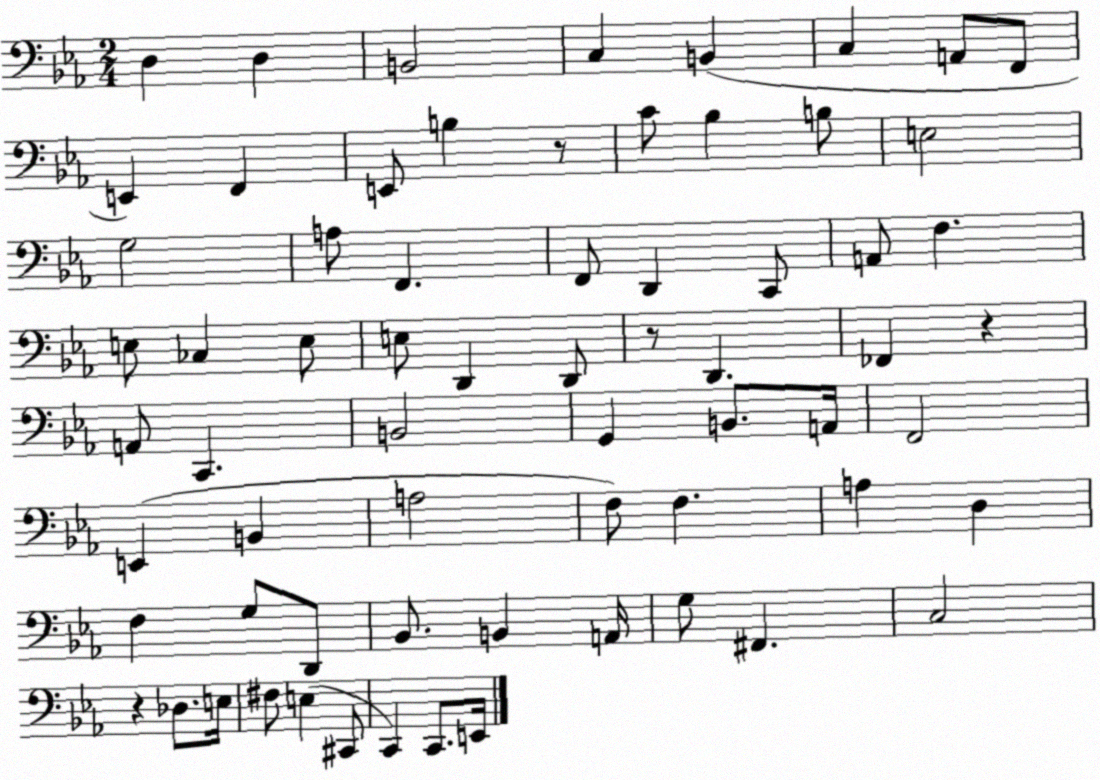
X:1
T:
M:2/4
L:1/8
K:Eb clef=bass
D,2 D,2 | =B,,4 | C,2 (=B,,2 | C,2 =A,, F,, |
=E,,2) F,,2 | =E,, =B,2 z | C B,2 =B, | =E,4 |
G,4 | =A, F,,3 | F,, D,,2 C,, | =A,, F,3 |
=E, _C,2 =E, | =E, D,,2 D,, | z D,,3 | _F,,2 z2 |
=A,, C,,3 | =B,,4 | G,,2 =B,,3/2 =A,,/2 | F,,4 |
(=E,,2 =B,,2 | =A,4 | F,) F,3 | =A,2 D,2 |
F,2 G, D,, | B,,3/2 =B,,2 =A,,/2 | G, ^F,,3 | C,4 |
z2 _D,3/2 =E,/2 | ^F, (=E,2 ^C,, | C,,2) C,,3/2 =E,,/2 |]